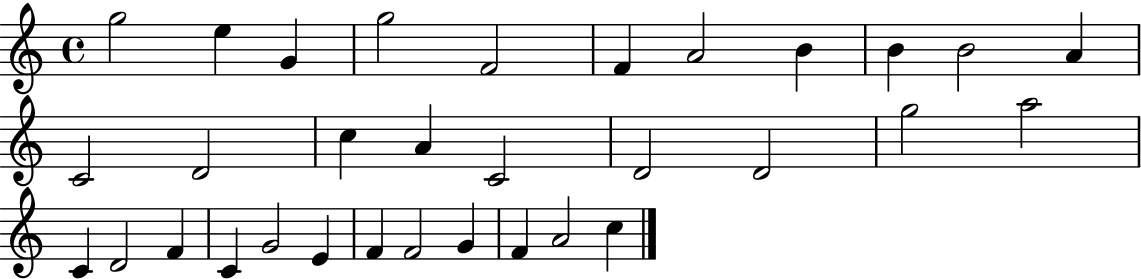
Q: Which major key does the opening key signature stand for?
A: C major